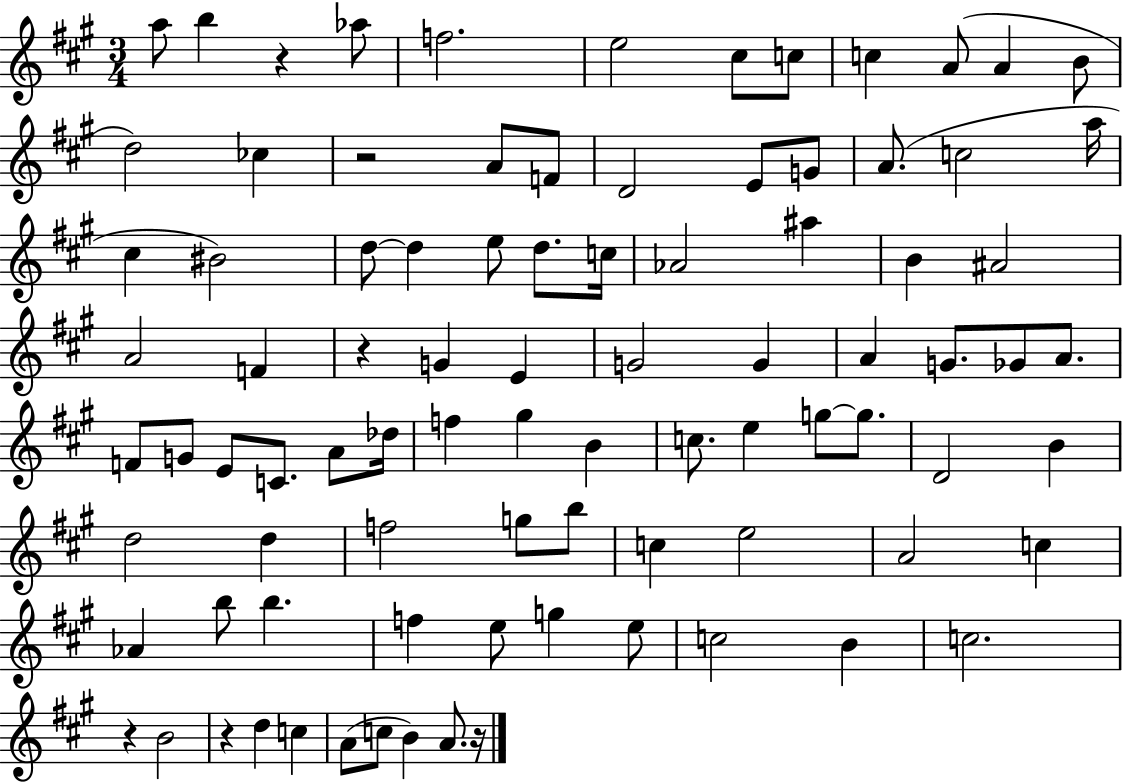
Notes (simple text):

A5/e B5/q R/q Ab5/e F5/h. E5/h C#5/e C5/e C5/q A4/e A4/q B4/e D5/h Cb5/q R/h A4/e F4/e D4/h E4/e G4/e A4/e. C5/h A5/s C#5/q B#4/h D5/e D5/q E5/e D5/e. C5/s Ab4/h A#5/q B4/q A#4/h A4/h F4/q R/q G4/q E4/q G4/h G4/q A4/q G4/e. Gb4/e A4/e. F4/e G4/e E4/e C4/e. A4/e Db5/s F5/q G#5/q B4/q C5/e. E5/q G5/e G5/e. D4/h B4/q D5/h D5/q F5/h G5/e B5/e C5/q E5/h A4/h C5/q Ab4/q B5/e B5/q. F5/q E5/e G5/q E5/e C5/h B4/q C5/h. R/q B4/h R/q D5/q C5/q A4/e C5/e B4/q A4/e. R/s